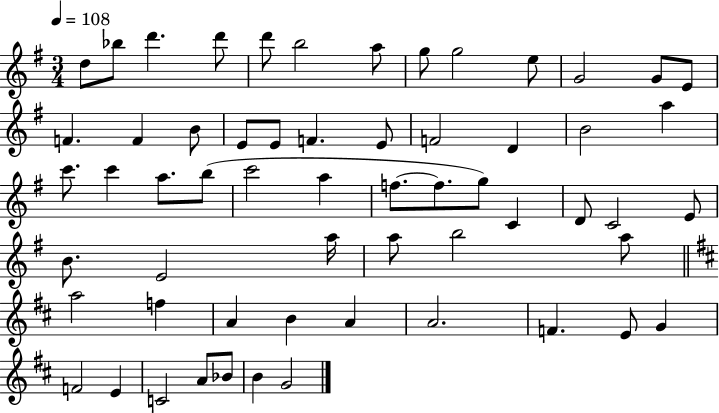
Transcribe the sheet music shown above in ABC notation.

X:1
T:
M:3/4
L:1/8
Q:1/4=108
K:G
d _b d'3 d' | d' b4 a | g g4 e | G4 G E |
=F3 =F2 B | E E =F3 E | =F4 D2 | B4 a2 |
c'3/2 c'2 a3/2 (b | c'4 a2 | =f3/2- =f3/2 g) C2 | D C4 E |
B3/2 E4 a/2 | a b4 a ||
K:D
a4 =f2 | A2 B2 A2 | A6 | =F3 E G2 |
=F4 E2 | =C4 A _B | B2 G4 |]